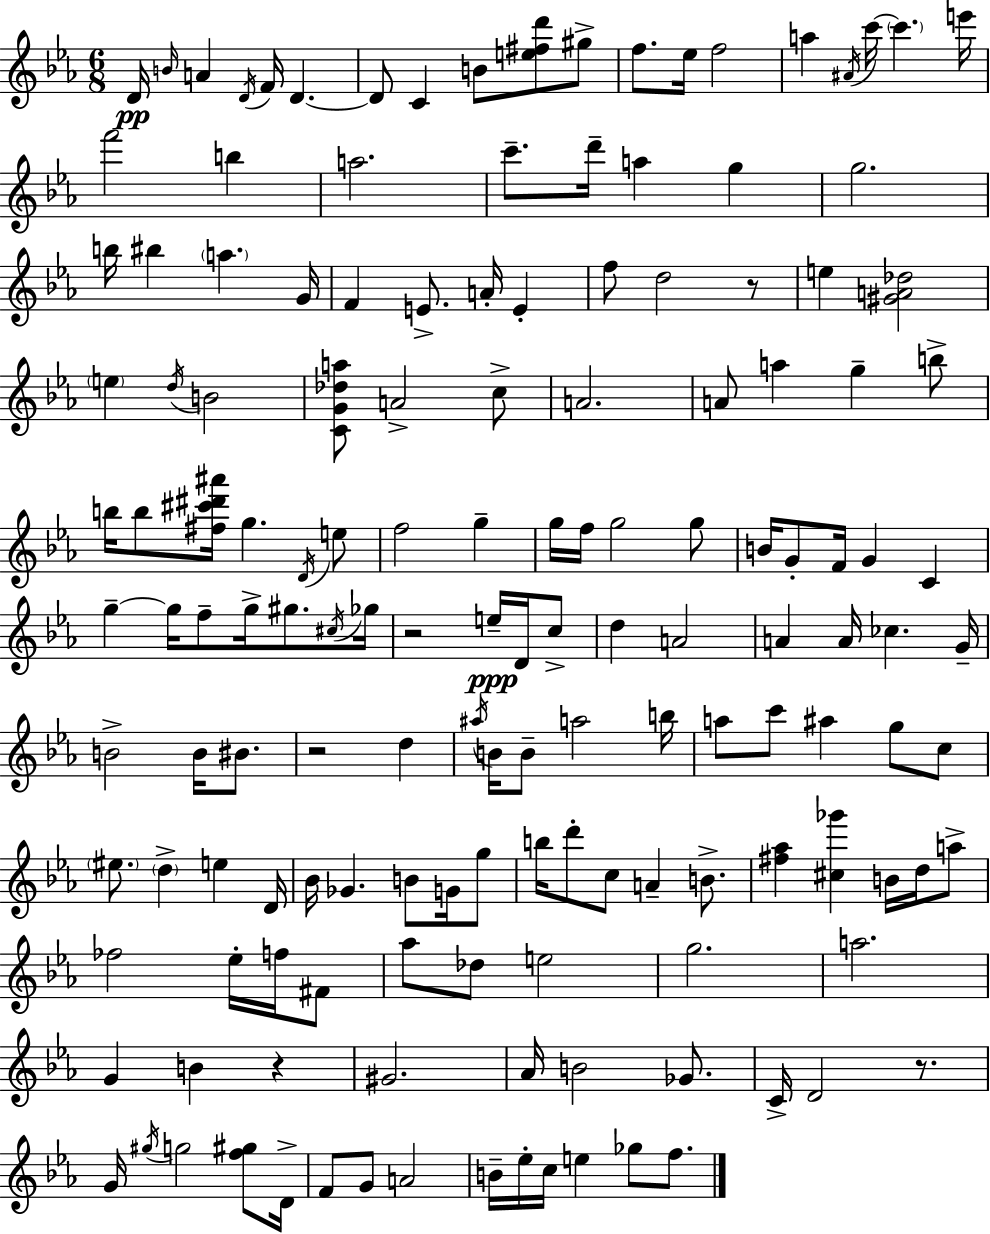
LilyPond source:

{
  \clef treble
  \numericTimeSignature
  \time 6/8
  \key ees \major
  d'16\pp \grace { b'16 } a'4 \acciaccatura { d'16 } f'16 d'4.~ | d'8 c'4 b'8 <e'' fis'' d'''>8 gis''8-> | f''8. ees''16 f''2 | a''4 \acciaccatura { ais'16 } c'''16~ \parenthesize c'''4. e'''16 | \break f'''2 b''4 | a''2. | c'''8.-- d'''16-- a''4 g''4 | g''2. | \break b''16 bis''4 \parenthesize a''4. g'16 | f'4 e'8.-> a'16-. e'4-. | f''8 d''2 r8 | e''4 <gis' a' des''>2 | \break \parenthesize e''4 \acciaccatura { d''16 } b'2 | <c' g' des'' a''>8 a'2-> c''8-> | a'2. | a'8 a''4 g''4-- b''8-> | \break b''16 b''8 <fis'' cis''' dis''' ais'''>16 g''4. \acciaccatura { d'16 } e''8 | f''2 g''4-- | g''16 f''16 g''2 g''8 | b'16 g'8-. f'16 g'4 c'4 | \break g''4--~ g''16 f''8-- g''16-> gis''8. \acciaccatura { cis''16 } ges''16 | r2 e''16--\ppp d'16 c''8-> | d''4 a'2 | a'4 a'16 ces''4. g'16-- | \break b'2-> b'16 bis'8. | r2 d''4 | \acciaccatura { ais''16 } b'16 b'8-- a''2 b''16 | a''8 c'''8 ais''4 g''8 c''8 | \break \parenthesize eis''8. \parenthesize d''4-> e''4 d'16 | bes'16 ges'4. b'8 g'16 g''8 | b''16 d'''8-. c''8 a'4-- b'8.-> | <fis'' aes''>4 <cis'' ges'''>4 b'16 d''16 a''8-> | \break fes''2 ees''16-. f''16 fis'8 | aes''8 des''8 e''2 | g''2. | a''2. | \break g'4 b'4 r4 | gis'2. | aes'16 b'2 ges'8. | c'16-> d'2 r8. | \break g'16 \acciaccatura { gis''16 } g''2 <f'' gis''>8 d'16-> | f'8 g'8 a'2 | b'16-- ees''16-. c''16 e''4 ges''8 f''8. | \bar "|."
}